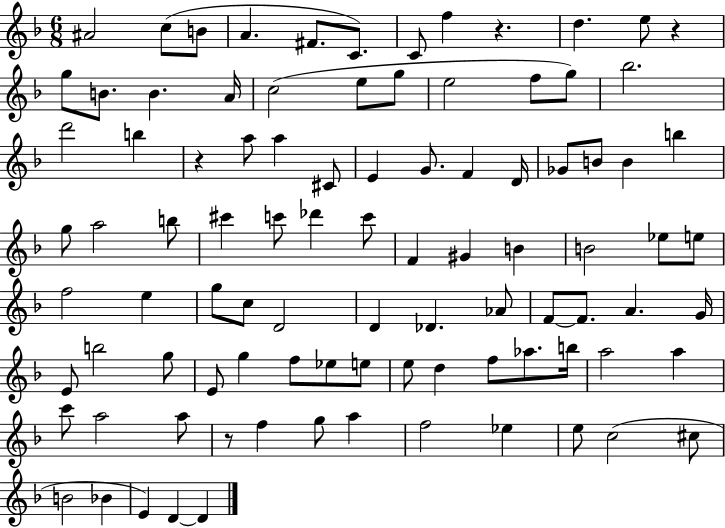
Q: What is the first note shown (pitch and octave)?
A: A#4